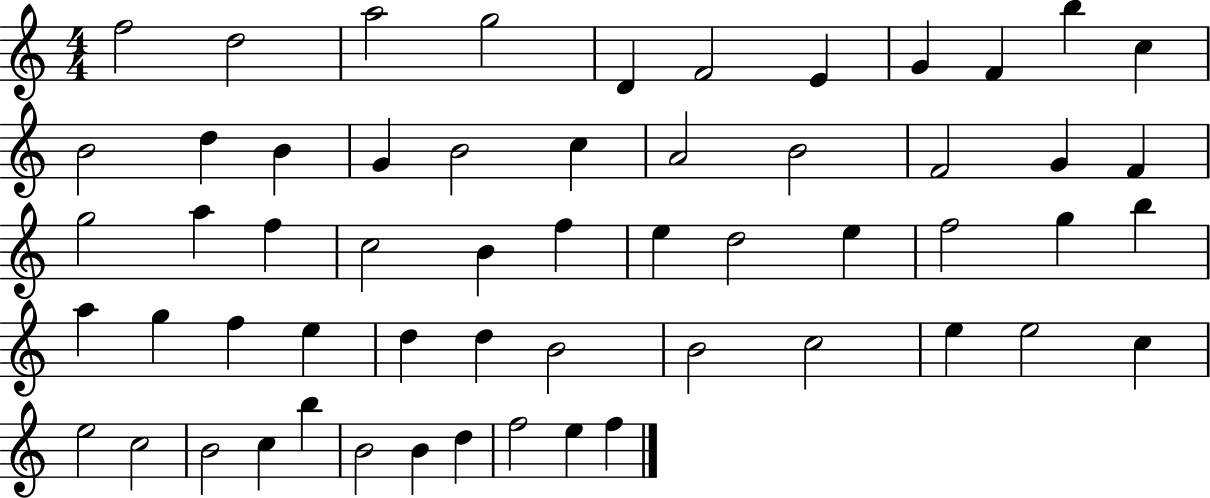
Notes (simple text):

F5/h D5/h A5/h G5/h D4/q F4/h E4/q G4/q F4/q B5/q C5/q B4/h D5/q B4/q G4/q B4/h C5/q A4/h B4/h F4/h G4/q F4/q G5/h A5/q F5/q C5/h B4/q F5/q E5/q D5/h E5/q F5/h G5/q B5/q A5/q G5/q F5/q E5/q D5/q D5/q B4/h B4/h C5/h E5/q E5/h C5/q E5/h C5/h B4/h C5/q B5/q B4/h B4/q D5/q F5/h E5/q F5/q